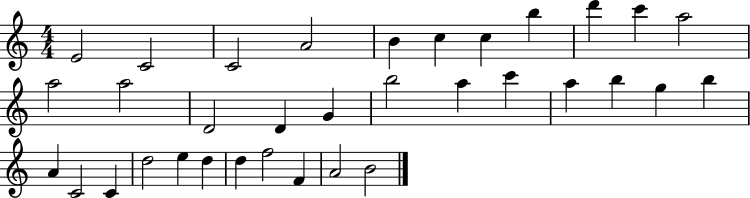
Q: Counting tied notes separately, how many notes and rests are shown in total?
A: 34